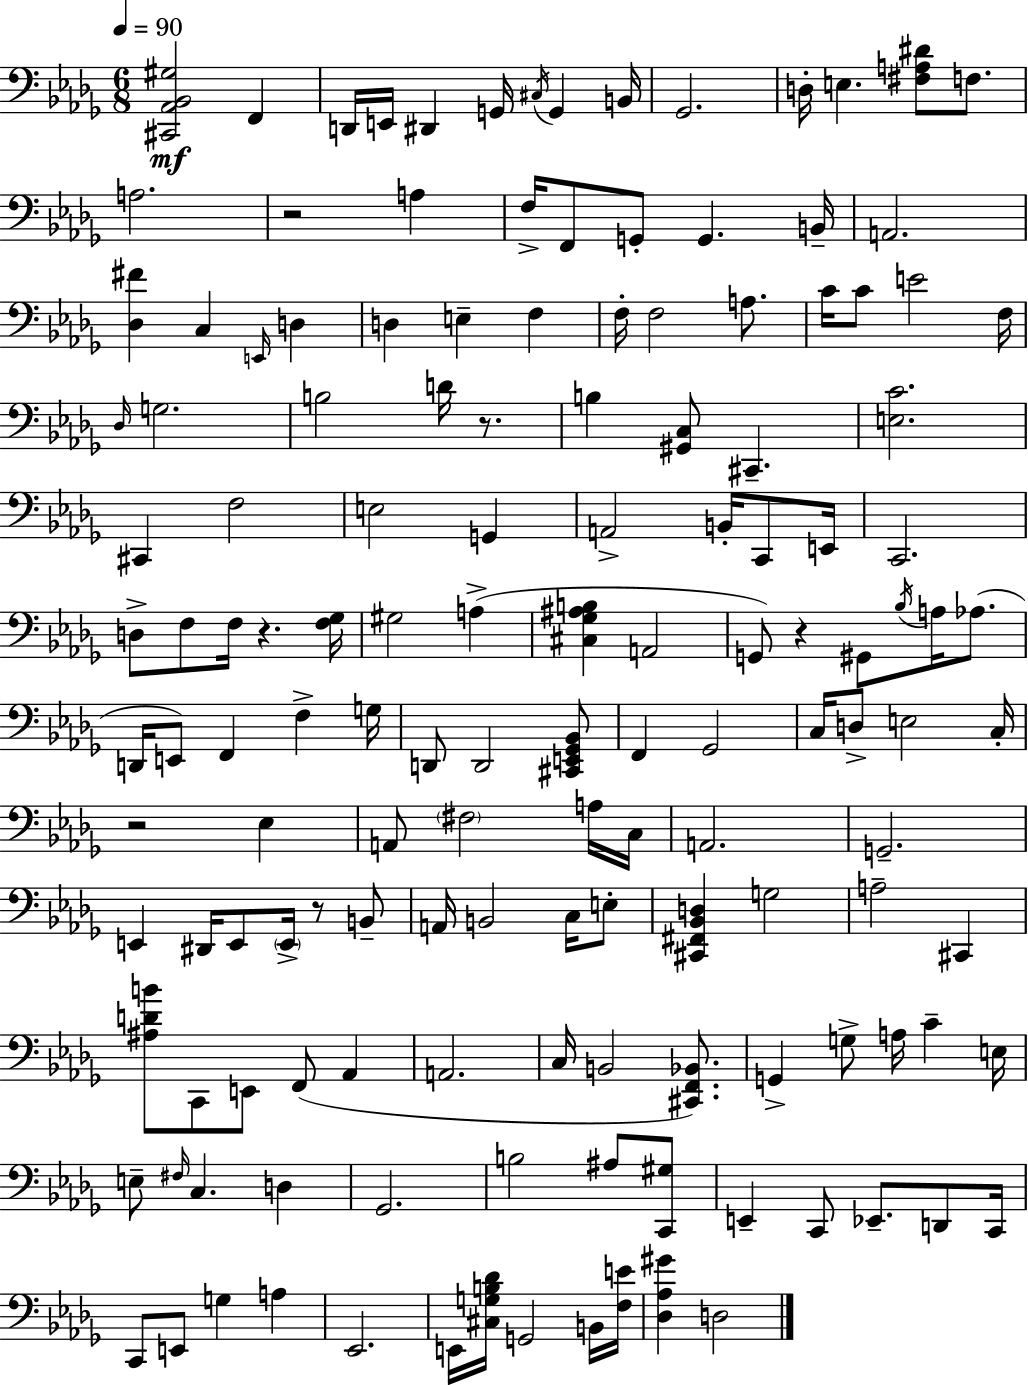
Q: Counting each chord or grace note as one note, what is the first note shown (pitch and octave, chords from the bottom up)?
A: [C#2,Ab2,Bb2,G#3]